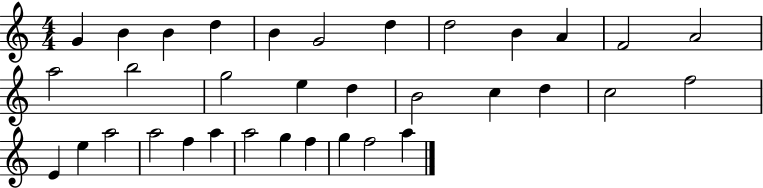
G4/q B4/q B4/q D5/q B4/q G4/h D5/q D5/h B4/q A4/q F4/h A4/h A5/h B5/h G5/h E5/q D5/q B4/h C5/q D5/q C5/h F5/h E4/q E5/q A5/h A5/h F5/q A5/q A5/h G5/q F5/q G5/q F5/h A5/q